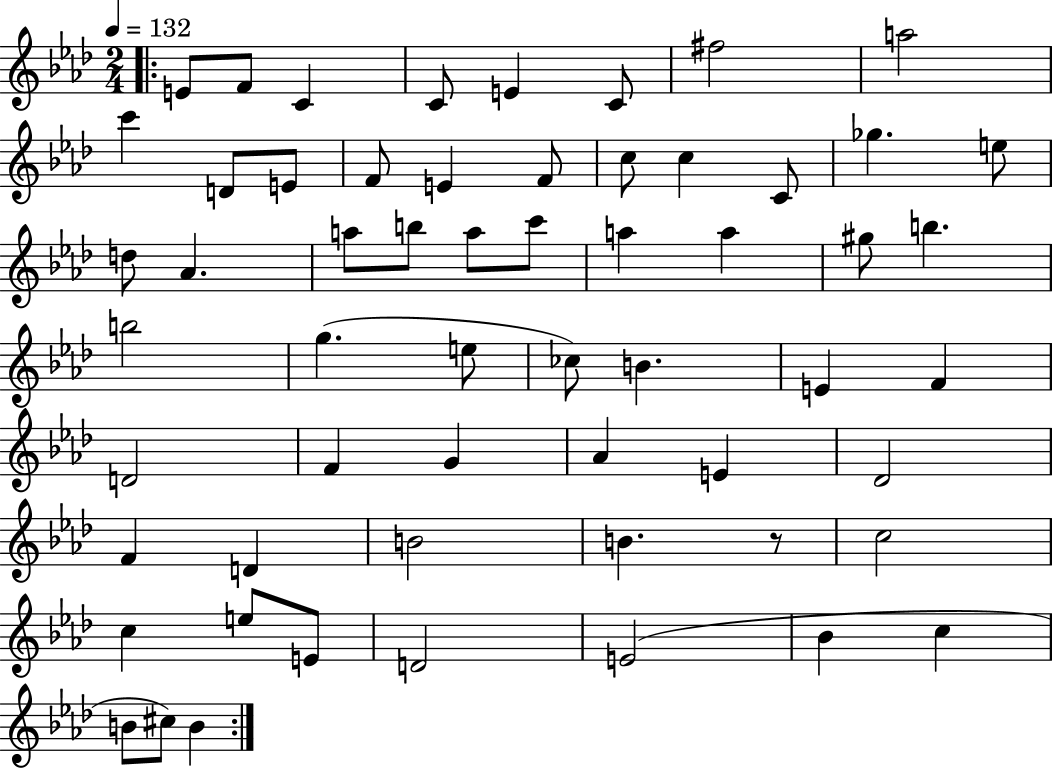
E4/e F4/e C4/q C4/e E4/q C4/e F#5/h A5/h C6/q D4/e E4/e F4/e E4/q F4/e C5/e C5/q C4/e Gb5/q. E5/e D5/e Ab4/q. A5/e B5/e A5/e C6/e A5/q A5/q G#5/e B5/q. B5/h G5/q. E5/e Cb5/e B4/q. E4/q F4/q D4/h F4/q G4/q Ab4/q E4/q Db4/h F4/q D4/q B4/h B4/q. R/e C5/h C5/q E5/e E4/e D4/h E4/h Bb4/q C5/q B4/e C#5/e B4/q